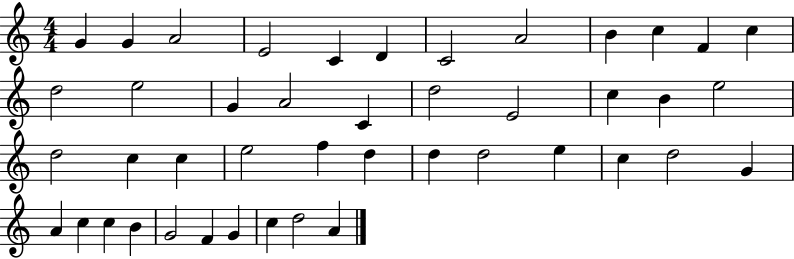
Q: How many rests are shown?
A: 0